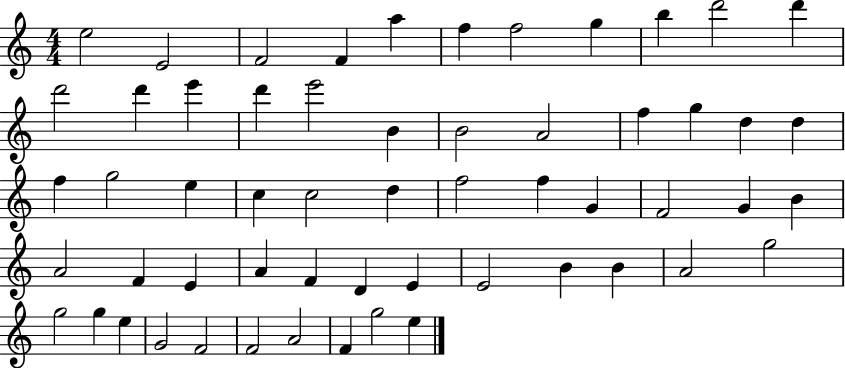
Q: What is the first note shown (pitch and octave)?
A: E5